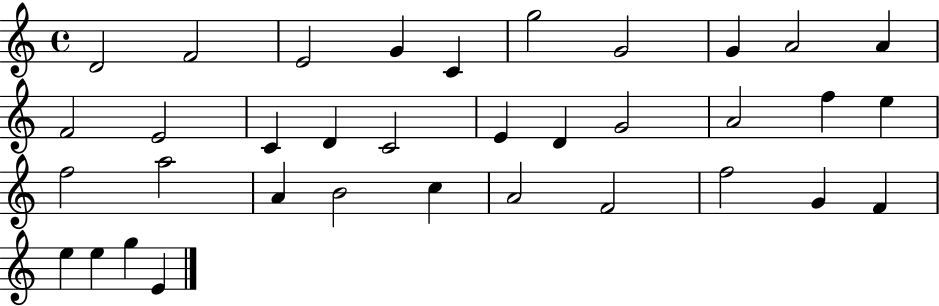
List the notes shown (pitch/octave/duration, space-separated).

D4/h F4/h E4/h G4/q C4/q G5/h G4/h G4/q A4/h A4/q F4/h E4/h C4/q D4/q C4/h E4/q D4/q G4/h A4/h F5/q E5/q F5/h A5/h A4/q B4/h C5/q A4/h F4/h F5/h G4/q F4/q E5/q E5/q G5/q E4/q